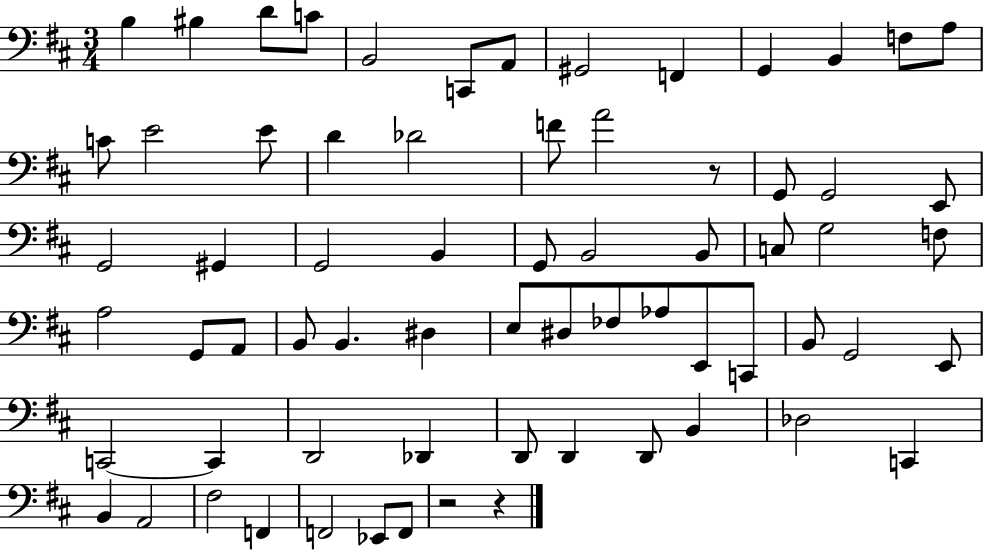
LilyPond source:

{
  \clef bass
  \numericTimeSignature
  \time 3/4
  \key d \major
  b4 bis4 d'8 c'8 | b,2 c,8 a,8 | gis,2 f,4 | g,4 b,4 f8 a8 | \break c'8 e'2 e'8 | d'4 des'2 | f'8 a'2 r8 | g,8 g,2 e,8 | \break g,2 gis,4 | g,2 b,4 | g,8 b,2 b,8 | c8 g2 f8 | \break a2 g,8 a,8 | b,8 b,4. dis4 | e8 dis8 fes8 aes8 e,8 c,8 | b,8 g,2 e,8 | \break c,2~ c,4 | d,2 des,4 | d,8 d,4 d,8 b,4 | des2 c,4 | \break b,4 a,2 | fis2 f,4 | f,2 ees,8 f,8 | r2 r4 | \break \bar "|."
}